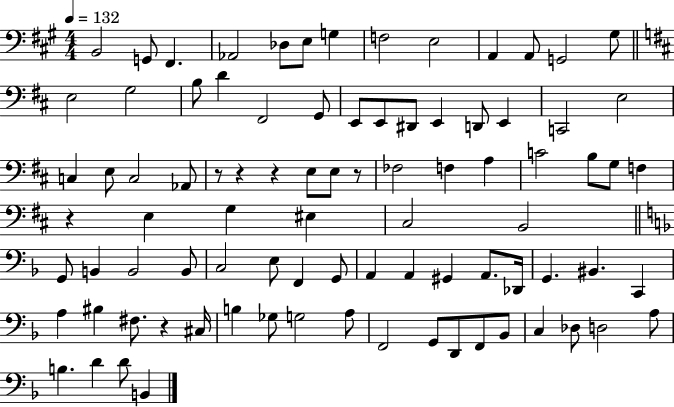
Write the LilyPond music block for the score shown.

{
  \clef bass
  \numericTimeSignature
  \time 4/4
  \key a \major
  \tempo 4 = 132
  b,2 g,8 fis,4. | aes,2 des8 e8 g4 | f2 e2 | a,4 a,8 g,2 gis8 | \break \bar "||" \break \key b \minor e2 g2 | b8 d'4 fis,2 g,8 | e,8 e,8 dis,8 e,4 d,8 e,4 | c,2 e2 | \break c4 e8 c2 aes,8 | r8 r4 r4 e8 e8 r8 | fes2 f4 a4 | c'2 b8 g8 f4 | \break r4 e4 g4 eis4 | cis2 b,2 | \bar "||" \break \key f \major g,8 b,4 b,2 b,8 | c2 e8 f,4 g,8 | a,4 a,4 gis,4 a,8. des,16 | g,4. bis,4. c,4 | \break a4 bis4 fis8. r4 cis16 | b4 ges8 g2 a8 | f,2 g,8 d,8 f,8 bes,8 | c4 des8 d2 a8 | \break b4. d'4 d'8 b,4 | \bar "|."
}